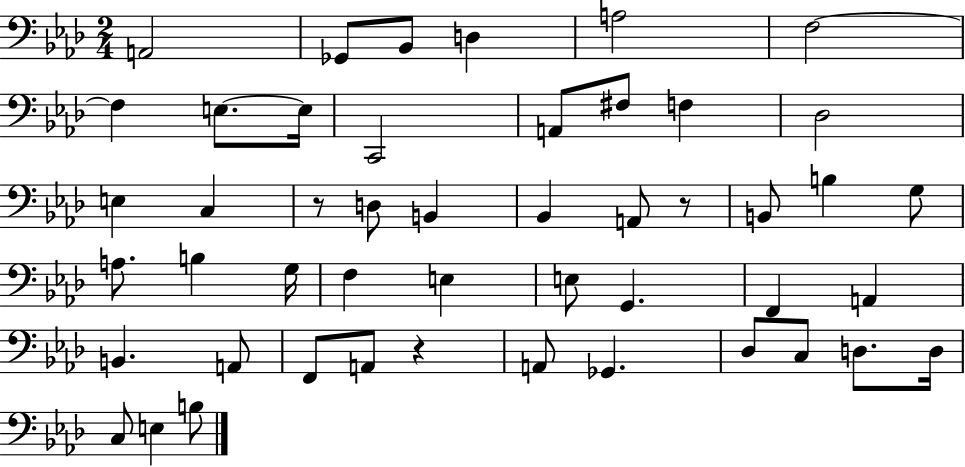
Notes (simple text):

A2/h Gb2/e Bb2/e D3/q A3/h F3/h F3/q E3/e. E3/s C2/h A2/e F#3/e F3/q Db3/h E3/q C3/q R/e D3/e B2/q Bb2/q A2/e R/e B2/e B3/q G3/e A3/e. B3/q G3/s F3/q E3/q E3/e G2/q. F2/q A2/q B2/q. A2/e F2/e A2/e R/q A2/e Gb2/q. Db3/e C3/e D3/e. D3/s C3/e E3/q B3/e